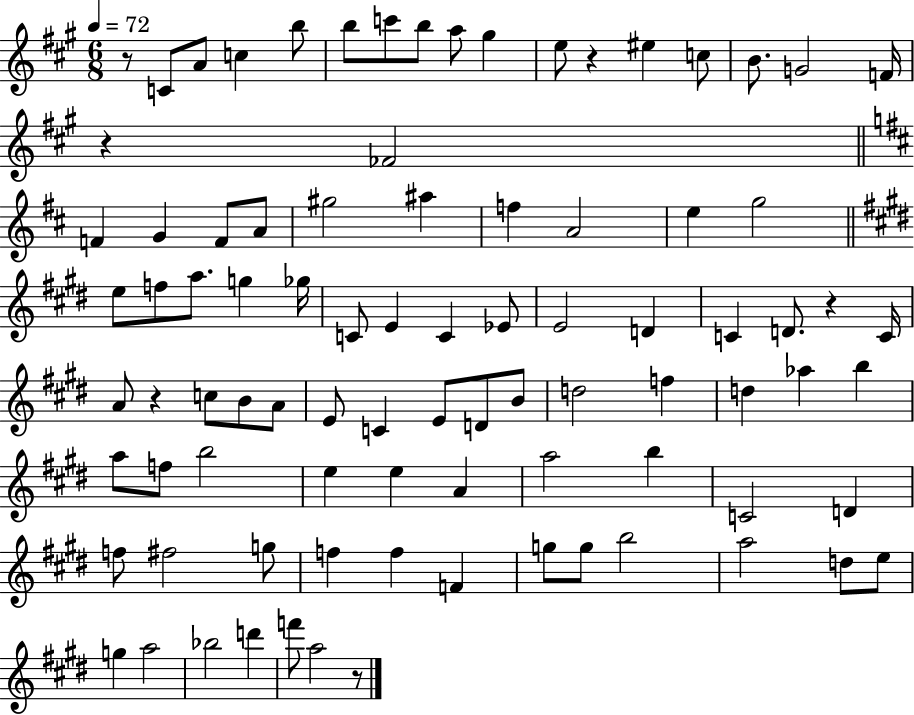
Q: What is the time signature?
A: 6/8